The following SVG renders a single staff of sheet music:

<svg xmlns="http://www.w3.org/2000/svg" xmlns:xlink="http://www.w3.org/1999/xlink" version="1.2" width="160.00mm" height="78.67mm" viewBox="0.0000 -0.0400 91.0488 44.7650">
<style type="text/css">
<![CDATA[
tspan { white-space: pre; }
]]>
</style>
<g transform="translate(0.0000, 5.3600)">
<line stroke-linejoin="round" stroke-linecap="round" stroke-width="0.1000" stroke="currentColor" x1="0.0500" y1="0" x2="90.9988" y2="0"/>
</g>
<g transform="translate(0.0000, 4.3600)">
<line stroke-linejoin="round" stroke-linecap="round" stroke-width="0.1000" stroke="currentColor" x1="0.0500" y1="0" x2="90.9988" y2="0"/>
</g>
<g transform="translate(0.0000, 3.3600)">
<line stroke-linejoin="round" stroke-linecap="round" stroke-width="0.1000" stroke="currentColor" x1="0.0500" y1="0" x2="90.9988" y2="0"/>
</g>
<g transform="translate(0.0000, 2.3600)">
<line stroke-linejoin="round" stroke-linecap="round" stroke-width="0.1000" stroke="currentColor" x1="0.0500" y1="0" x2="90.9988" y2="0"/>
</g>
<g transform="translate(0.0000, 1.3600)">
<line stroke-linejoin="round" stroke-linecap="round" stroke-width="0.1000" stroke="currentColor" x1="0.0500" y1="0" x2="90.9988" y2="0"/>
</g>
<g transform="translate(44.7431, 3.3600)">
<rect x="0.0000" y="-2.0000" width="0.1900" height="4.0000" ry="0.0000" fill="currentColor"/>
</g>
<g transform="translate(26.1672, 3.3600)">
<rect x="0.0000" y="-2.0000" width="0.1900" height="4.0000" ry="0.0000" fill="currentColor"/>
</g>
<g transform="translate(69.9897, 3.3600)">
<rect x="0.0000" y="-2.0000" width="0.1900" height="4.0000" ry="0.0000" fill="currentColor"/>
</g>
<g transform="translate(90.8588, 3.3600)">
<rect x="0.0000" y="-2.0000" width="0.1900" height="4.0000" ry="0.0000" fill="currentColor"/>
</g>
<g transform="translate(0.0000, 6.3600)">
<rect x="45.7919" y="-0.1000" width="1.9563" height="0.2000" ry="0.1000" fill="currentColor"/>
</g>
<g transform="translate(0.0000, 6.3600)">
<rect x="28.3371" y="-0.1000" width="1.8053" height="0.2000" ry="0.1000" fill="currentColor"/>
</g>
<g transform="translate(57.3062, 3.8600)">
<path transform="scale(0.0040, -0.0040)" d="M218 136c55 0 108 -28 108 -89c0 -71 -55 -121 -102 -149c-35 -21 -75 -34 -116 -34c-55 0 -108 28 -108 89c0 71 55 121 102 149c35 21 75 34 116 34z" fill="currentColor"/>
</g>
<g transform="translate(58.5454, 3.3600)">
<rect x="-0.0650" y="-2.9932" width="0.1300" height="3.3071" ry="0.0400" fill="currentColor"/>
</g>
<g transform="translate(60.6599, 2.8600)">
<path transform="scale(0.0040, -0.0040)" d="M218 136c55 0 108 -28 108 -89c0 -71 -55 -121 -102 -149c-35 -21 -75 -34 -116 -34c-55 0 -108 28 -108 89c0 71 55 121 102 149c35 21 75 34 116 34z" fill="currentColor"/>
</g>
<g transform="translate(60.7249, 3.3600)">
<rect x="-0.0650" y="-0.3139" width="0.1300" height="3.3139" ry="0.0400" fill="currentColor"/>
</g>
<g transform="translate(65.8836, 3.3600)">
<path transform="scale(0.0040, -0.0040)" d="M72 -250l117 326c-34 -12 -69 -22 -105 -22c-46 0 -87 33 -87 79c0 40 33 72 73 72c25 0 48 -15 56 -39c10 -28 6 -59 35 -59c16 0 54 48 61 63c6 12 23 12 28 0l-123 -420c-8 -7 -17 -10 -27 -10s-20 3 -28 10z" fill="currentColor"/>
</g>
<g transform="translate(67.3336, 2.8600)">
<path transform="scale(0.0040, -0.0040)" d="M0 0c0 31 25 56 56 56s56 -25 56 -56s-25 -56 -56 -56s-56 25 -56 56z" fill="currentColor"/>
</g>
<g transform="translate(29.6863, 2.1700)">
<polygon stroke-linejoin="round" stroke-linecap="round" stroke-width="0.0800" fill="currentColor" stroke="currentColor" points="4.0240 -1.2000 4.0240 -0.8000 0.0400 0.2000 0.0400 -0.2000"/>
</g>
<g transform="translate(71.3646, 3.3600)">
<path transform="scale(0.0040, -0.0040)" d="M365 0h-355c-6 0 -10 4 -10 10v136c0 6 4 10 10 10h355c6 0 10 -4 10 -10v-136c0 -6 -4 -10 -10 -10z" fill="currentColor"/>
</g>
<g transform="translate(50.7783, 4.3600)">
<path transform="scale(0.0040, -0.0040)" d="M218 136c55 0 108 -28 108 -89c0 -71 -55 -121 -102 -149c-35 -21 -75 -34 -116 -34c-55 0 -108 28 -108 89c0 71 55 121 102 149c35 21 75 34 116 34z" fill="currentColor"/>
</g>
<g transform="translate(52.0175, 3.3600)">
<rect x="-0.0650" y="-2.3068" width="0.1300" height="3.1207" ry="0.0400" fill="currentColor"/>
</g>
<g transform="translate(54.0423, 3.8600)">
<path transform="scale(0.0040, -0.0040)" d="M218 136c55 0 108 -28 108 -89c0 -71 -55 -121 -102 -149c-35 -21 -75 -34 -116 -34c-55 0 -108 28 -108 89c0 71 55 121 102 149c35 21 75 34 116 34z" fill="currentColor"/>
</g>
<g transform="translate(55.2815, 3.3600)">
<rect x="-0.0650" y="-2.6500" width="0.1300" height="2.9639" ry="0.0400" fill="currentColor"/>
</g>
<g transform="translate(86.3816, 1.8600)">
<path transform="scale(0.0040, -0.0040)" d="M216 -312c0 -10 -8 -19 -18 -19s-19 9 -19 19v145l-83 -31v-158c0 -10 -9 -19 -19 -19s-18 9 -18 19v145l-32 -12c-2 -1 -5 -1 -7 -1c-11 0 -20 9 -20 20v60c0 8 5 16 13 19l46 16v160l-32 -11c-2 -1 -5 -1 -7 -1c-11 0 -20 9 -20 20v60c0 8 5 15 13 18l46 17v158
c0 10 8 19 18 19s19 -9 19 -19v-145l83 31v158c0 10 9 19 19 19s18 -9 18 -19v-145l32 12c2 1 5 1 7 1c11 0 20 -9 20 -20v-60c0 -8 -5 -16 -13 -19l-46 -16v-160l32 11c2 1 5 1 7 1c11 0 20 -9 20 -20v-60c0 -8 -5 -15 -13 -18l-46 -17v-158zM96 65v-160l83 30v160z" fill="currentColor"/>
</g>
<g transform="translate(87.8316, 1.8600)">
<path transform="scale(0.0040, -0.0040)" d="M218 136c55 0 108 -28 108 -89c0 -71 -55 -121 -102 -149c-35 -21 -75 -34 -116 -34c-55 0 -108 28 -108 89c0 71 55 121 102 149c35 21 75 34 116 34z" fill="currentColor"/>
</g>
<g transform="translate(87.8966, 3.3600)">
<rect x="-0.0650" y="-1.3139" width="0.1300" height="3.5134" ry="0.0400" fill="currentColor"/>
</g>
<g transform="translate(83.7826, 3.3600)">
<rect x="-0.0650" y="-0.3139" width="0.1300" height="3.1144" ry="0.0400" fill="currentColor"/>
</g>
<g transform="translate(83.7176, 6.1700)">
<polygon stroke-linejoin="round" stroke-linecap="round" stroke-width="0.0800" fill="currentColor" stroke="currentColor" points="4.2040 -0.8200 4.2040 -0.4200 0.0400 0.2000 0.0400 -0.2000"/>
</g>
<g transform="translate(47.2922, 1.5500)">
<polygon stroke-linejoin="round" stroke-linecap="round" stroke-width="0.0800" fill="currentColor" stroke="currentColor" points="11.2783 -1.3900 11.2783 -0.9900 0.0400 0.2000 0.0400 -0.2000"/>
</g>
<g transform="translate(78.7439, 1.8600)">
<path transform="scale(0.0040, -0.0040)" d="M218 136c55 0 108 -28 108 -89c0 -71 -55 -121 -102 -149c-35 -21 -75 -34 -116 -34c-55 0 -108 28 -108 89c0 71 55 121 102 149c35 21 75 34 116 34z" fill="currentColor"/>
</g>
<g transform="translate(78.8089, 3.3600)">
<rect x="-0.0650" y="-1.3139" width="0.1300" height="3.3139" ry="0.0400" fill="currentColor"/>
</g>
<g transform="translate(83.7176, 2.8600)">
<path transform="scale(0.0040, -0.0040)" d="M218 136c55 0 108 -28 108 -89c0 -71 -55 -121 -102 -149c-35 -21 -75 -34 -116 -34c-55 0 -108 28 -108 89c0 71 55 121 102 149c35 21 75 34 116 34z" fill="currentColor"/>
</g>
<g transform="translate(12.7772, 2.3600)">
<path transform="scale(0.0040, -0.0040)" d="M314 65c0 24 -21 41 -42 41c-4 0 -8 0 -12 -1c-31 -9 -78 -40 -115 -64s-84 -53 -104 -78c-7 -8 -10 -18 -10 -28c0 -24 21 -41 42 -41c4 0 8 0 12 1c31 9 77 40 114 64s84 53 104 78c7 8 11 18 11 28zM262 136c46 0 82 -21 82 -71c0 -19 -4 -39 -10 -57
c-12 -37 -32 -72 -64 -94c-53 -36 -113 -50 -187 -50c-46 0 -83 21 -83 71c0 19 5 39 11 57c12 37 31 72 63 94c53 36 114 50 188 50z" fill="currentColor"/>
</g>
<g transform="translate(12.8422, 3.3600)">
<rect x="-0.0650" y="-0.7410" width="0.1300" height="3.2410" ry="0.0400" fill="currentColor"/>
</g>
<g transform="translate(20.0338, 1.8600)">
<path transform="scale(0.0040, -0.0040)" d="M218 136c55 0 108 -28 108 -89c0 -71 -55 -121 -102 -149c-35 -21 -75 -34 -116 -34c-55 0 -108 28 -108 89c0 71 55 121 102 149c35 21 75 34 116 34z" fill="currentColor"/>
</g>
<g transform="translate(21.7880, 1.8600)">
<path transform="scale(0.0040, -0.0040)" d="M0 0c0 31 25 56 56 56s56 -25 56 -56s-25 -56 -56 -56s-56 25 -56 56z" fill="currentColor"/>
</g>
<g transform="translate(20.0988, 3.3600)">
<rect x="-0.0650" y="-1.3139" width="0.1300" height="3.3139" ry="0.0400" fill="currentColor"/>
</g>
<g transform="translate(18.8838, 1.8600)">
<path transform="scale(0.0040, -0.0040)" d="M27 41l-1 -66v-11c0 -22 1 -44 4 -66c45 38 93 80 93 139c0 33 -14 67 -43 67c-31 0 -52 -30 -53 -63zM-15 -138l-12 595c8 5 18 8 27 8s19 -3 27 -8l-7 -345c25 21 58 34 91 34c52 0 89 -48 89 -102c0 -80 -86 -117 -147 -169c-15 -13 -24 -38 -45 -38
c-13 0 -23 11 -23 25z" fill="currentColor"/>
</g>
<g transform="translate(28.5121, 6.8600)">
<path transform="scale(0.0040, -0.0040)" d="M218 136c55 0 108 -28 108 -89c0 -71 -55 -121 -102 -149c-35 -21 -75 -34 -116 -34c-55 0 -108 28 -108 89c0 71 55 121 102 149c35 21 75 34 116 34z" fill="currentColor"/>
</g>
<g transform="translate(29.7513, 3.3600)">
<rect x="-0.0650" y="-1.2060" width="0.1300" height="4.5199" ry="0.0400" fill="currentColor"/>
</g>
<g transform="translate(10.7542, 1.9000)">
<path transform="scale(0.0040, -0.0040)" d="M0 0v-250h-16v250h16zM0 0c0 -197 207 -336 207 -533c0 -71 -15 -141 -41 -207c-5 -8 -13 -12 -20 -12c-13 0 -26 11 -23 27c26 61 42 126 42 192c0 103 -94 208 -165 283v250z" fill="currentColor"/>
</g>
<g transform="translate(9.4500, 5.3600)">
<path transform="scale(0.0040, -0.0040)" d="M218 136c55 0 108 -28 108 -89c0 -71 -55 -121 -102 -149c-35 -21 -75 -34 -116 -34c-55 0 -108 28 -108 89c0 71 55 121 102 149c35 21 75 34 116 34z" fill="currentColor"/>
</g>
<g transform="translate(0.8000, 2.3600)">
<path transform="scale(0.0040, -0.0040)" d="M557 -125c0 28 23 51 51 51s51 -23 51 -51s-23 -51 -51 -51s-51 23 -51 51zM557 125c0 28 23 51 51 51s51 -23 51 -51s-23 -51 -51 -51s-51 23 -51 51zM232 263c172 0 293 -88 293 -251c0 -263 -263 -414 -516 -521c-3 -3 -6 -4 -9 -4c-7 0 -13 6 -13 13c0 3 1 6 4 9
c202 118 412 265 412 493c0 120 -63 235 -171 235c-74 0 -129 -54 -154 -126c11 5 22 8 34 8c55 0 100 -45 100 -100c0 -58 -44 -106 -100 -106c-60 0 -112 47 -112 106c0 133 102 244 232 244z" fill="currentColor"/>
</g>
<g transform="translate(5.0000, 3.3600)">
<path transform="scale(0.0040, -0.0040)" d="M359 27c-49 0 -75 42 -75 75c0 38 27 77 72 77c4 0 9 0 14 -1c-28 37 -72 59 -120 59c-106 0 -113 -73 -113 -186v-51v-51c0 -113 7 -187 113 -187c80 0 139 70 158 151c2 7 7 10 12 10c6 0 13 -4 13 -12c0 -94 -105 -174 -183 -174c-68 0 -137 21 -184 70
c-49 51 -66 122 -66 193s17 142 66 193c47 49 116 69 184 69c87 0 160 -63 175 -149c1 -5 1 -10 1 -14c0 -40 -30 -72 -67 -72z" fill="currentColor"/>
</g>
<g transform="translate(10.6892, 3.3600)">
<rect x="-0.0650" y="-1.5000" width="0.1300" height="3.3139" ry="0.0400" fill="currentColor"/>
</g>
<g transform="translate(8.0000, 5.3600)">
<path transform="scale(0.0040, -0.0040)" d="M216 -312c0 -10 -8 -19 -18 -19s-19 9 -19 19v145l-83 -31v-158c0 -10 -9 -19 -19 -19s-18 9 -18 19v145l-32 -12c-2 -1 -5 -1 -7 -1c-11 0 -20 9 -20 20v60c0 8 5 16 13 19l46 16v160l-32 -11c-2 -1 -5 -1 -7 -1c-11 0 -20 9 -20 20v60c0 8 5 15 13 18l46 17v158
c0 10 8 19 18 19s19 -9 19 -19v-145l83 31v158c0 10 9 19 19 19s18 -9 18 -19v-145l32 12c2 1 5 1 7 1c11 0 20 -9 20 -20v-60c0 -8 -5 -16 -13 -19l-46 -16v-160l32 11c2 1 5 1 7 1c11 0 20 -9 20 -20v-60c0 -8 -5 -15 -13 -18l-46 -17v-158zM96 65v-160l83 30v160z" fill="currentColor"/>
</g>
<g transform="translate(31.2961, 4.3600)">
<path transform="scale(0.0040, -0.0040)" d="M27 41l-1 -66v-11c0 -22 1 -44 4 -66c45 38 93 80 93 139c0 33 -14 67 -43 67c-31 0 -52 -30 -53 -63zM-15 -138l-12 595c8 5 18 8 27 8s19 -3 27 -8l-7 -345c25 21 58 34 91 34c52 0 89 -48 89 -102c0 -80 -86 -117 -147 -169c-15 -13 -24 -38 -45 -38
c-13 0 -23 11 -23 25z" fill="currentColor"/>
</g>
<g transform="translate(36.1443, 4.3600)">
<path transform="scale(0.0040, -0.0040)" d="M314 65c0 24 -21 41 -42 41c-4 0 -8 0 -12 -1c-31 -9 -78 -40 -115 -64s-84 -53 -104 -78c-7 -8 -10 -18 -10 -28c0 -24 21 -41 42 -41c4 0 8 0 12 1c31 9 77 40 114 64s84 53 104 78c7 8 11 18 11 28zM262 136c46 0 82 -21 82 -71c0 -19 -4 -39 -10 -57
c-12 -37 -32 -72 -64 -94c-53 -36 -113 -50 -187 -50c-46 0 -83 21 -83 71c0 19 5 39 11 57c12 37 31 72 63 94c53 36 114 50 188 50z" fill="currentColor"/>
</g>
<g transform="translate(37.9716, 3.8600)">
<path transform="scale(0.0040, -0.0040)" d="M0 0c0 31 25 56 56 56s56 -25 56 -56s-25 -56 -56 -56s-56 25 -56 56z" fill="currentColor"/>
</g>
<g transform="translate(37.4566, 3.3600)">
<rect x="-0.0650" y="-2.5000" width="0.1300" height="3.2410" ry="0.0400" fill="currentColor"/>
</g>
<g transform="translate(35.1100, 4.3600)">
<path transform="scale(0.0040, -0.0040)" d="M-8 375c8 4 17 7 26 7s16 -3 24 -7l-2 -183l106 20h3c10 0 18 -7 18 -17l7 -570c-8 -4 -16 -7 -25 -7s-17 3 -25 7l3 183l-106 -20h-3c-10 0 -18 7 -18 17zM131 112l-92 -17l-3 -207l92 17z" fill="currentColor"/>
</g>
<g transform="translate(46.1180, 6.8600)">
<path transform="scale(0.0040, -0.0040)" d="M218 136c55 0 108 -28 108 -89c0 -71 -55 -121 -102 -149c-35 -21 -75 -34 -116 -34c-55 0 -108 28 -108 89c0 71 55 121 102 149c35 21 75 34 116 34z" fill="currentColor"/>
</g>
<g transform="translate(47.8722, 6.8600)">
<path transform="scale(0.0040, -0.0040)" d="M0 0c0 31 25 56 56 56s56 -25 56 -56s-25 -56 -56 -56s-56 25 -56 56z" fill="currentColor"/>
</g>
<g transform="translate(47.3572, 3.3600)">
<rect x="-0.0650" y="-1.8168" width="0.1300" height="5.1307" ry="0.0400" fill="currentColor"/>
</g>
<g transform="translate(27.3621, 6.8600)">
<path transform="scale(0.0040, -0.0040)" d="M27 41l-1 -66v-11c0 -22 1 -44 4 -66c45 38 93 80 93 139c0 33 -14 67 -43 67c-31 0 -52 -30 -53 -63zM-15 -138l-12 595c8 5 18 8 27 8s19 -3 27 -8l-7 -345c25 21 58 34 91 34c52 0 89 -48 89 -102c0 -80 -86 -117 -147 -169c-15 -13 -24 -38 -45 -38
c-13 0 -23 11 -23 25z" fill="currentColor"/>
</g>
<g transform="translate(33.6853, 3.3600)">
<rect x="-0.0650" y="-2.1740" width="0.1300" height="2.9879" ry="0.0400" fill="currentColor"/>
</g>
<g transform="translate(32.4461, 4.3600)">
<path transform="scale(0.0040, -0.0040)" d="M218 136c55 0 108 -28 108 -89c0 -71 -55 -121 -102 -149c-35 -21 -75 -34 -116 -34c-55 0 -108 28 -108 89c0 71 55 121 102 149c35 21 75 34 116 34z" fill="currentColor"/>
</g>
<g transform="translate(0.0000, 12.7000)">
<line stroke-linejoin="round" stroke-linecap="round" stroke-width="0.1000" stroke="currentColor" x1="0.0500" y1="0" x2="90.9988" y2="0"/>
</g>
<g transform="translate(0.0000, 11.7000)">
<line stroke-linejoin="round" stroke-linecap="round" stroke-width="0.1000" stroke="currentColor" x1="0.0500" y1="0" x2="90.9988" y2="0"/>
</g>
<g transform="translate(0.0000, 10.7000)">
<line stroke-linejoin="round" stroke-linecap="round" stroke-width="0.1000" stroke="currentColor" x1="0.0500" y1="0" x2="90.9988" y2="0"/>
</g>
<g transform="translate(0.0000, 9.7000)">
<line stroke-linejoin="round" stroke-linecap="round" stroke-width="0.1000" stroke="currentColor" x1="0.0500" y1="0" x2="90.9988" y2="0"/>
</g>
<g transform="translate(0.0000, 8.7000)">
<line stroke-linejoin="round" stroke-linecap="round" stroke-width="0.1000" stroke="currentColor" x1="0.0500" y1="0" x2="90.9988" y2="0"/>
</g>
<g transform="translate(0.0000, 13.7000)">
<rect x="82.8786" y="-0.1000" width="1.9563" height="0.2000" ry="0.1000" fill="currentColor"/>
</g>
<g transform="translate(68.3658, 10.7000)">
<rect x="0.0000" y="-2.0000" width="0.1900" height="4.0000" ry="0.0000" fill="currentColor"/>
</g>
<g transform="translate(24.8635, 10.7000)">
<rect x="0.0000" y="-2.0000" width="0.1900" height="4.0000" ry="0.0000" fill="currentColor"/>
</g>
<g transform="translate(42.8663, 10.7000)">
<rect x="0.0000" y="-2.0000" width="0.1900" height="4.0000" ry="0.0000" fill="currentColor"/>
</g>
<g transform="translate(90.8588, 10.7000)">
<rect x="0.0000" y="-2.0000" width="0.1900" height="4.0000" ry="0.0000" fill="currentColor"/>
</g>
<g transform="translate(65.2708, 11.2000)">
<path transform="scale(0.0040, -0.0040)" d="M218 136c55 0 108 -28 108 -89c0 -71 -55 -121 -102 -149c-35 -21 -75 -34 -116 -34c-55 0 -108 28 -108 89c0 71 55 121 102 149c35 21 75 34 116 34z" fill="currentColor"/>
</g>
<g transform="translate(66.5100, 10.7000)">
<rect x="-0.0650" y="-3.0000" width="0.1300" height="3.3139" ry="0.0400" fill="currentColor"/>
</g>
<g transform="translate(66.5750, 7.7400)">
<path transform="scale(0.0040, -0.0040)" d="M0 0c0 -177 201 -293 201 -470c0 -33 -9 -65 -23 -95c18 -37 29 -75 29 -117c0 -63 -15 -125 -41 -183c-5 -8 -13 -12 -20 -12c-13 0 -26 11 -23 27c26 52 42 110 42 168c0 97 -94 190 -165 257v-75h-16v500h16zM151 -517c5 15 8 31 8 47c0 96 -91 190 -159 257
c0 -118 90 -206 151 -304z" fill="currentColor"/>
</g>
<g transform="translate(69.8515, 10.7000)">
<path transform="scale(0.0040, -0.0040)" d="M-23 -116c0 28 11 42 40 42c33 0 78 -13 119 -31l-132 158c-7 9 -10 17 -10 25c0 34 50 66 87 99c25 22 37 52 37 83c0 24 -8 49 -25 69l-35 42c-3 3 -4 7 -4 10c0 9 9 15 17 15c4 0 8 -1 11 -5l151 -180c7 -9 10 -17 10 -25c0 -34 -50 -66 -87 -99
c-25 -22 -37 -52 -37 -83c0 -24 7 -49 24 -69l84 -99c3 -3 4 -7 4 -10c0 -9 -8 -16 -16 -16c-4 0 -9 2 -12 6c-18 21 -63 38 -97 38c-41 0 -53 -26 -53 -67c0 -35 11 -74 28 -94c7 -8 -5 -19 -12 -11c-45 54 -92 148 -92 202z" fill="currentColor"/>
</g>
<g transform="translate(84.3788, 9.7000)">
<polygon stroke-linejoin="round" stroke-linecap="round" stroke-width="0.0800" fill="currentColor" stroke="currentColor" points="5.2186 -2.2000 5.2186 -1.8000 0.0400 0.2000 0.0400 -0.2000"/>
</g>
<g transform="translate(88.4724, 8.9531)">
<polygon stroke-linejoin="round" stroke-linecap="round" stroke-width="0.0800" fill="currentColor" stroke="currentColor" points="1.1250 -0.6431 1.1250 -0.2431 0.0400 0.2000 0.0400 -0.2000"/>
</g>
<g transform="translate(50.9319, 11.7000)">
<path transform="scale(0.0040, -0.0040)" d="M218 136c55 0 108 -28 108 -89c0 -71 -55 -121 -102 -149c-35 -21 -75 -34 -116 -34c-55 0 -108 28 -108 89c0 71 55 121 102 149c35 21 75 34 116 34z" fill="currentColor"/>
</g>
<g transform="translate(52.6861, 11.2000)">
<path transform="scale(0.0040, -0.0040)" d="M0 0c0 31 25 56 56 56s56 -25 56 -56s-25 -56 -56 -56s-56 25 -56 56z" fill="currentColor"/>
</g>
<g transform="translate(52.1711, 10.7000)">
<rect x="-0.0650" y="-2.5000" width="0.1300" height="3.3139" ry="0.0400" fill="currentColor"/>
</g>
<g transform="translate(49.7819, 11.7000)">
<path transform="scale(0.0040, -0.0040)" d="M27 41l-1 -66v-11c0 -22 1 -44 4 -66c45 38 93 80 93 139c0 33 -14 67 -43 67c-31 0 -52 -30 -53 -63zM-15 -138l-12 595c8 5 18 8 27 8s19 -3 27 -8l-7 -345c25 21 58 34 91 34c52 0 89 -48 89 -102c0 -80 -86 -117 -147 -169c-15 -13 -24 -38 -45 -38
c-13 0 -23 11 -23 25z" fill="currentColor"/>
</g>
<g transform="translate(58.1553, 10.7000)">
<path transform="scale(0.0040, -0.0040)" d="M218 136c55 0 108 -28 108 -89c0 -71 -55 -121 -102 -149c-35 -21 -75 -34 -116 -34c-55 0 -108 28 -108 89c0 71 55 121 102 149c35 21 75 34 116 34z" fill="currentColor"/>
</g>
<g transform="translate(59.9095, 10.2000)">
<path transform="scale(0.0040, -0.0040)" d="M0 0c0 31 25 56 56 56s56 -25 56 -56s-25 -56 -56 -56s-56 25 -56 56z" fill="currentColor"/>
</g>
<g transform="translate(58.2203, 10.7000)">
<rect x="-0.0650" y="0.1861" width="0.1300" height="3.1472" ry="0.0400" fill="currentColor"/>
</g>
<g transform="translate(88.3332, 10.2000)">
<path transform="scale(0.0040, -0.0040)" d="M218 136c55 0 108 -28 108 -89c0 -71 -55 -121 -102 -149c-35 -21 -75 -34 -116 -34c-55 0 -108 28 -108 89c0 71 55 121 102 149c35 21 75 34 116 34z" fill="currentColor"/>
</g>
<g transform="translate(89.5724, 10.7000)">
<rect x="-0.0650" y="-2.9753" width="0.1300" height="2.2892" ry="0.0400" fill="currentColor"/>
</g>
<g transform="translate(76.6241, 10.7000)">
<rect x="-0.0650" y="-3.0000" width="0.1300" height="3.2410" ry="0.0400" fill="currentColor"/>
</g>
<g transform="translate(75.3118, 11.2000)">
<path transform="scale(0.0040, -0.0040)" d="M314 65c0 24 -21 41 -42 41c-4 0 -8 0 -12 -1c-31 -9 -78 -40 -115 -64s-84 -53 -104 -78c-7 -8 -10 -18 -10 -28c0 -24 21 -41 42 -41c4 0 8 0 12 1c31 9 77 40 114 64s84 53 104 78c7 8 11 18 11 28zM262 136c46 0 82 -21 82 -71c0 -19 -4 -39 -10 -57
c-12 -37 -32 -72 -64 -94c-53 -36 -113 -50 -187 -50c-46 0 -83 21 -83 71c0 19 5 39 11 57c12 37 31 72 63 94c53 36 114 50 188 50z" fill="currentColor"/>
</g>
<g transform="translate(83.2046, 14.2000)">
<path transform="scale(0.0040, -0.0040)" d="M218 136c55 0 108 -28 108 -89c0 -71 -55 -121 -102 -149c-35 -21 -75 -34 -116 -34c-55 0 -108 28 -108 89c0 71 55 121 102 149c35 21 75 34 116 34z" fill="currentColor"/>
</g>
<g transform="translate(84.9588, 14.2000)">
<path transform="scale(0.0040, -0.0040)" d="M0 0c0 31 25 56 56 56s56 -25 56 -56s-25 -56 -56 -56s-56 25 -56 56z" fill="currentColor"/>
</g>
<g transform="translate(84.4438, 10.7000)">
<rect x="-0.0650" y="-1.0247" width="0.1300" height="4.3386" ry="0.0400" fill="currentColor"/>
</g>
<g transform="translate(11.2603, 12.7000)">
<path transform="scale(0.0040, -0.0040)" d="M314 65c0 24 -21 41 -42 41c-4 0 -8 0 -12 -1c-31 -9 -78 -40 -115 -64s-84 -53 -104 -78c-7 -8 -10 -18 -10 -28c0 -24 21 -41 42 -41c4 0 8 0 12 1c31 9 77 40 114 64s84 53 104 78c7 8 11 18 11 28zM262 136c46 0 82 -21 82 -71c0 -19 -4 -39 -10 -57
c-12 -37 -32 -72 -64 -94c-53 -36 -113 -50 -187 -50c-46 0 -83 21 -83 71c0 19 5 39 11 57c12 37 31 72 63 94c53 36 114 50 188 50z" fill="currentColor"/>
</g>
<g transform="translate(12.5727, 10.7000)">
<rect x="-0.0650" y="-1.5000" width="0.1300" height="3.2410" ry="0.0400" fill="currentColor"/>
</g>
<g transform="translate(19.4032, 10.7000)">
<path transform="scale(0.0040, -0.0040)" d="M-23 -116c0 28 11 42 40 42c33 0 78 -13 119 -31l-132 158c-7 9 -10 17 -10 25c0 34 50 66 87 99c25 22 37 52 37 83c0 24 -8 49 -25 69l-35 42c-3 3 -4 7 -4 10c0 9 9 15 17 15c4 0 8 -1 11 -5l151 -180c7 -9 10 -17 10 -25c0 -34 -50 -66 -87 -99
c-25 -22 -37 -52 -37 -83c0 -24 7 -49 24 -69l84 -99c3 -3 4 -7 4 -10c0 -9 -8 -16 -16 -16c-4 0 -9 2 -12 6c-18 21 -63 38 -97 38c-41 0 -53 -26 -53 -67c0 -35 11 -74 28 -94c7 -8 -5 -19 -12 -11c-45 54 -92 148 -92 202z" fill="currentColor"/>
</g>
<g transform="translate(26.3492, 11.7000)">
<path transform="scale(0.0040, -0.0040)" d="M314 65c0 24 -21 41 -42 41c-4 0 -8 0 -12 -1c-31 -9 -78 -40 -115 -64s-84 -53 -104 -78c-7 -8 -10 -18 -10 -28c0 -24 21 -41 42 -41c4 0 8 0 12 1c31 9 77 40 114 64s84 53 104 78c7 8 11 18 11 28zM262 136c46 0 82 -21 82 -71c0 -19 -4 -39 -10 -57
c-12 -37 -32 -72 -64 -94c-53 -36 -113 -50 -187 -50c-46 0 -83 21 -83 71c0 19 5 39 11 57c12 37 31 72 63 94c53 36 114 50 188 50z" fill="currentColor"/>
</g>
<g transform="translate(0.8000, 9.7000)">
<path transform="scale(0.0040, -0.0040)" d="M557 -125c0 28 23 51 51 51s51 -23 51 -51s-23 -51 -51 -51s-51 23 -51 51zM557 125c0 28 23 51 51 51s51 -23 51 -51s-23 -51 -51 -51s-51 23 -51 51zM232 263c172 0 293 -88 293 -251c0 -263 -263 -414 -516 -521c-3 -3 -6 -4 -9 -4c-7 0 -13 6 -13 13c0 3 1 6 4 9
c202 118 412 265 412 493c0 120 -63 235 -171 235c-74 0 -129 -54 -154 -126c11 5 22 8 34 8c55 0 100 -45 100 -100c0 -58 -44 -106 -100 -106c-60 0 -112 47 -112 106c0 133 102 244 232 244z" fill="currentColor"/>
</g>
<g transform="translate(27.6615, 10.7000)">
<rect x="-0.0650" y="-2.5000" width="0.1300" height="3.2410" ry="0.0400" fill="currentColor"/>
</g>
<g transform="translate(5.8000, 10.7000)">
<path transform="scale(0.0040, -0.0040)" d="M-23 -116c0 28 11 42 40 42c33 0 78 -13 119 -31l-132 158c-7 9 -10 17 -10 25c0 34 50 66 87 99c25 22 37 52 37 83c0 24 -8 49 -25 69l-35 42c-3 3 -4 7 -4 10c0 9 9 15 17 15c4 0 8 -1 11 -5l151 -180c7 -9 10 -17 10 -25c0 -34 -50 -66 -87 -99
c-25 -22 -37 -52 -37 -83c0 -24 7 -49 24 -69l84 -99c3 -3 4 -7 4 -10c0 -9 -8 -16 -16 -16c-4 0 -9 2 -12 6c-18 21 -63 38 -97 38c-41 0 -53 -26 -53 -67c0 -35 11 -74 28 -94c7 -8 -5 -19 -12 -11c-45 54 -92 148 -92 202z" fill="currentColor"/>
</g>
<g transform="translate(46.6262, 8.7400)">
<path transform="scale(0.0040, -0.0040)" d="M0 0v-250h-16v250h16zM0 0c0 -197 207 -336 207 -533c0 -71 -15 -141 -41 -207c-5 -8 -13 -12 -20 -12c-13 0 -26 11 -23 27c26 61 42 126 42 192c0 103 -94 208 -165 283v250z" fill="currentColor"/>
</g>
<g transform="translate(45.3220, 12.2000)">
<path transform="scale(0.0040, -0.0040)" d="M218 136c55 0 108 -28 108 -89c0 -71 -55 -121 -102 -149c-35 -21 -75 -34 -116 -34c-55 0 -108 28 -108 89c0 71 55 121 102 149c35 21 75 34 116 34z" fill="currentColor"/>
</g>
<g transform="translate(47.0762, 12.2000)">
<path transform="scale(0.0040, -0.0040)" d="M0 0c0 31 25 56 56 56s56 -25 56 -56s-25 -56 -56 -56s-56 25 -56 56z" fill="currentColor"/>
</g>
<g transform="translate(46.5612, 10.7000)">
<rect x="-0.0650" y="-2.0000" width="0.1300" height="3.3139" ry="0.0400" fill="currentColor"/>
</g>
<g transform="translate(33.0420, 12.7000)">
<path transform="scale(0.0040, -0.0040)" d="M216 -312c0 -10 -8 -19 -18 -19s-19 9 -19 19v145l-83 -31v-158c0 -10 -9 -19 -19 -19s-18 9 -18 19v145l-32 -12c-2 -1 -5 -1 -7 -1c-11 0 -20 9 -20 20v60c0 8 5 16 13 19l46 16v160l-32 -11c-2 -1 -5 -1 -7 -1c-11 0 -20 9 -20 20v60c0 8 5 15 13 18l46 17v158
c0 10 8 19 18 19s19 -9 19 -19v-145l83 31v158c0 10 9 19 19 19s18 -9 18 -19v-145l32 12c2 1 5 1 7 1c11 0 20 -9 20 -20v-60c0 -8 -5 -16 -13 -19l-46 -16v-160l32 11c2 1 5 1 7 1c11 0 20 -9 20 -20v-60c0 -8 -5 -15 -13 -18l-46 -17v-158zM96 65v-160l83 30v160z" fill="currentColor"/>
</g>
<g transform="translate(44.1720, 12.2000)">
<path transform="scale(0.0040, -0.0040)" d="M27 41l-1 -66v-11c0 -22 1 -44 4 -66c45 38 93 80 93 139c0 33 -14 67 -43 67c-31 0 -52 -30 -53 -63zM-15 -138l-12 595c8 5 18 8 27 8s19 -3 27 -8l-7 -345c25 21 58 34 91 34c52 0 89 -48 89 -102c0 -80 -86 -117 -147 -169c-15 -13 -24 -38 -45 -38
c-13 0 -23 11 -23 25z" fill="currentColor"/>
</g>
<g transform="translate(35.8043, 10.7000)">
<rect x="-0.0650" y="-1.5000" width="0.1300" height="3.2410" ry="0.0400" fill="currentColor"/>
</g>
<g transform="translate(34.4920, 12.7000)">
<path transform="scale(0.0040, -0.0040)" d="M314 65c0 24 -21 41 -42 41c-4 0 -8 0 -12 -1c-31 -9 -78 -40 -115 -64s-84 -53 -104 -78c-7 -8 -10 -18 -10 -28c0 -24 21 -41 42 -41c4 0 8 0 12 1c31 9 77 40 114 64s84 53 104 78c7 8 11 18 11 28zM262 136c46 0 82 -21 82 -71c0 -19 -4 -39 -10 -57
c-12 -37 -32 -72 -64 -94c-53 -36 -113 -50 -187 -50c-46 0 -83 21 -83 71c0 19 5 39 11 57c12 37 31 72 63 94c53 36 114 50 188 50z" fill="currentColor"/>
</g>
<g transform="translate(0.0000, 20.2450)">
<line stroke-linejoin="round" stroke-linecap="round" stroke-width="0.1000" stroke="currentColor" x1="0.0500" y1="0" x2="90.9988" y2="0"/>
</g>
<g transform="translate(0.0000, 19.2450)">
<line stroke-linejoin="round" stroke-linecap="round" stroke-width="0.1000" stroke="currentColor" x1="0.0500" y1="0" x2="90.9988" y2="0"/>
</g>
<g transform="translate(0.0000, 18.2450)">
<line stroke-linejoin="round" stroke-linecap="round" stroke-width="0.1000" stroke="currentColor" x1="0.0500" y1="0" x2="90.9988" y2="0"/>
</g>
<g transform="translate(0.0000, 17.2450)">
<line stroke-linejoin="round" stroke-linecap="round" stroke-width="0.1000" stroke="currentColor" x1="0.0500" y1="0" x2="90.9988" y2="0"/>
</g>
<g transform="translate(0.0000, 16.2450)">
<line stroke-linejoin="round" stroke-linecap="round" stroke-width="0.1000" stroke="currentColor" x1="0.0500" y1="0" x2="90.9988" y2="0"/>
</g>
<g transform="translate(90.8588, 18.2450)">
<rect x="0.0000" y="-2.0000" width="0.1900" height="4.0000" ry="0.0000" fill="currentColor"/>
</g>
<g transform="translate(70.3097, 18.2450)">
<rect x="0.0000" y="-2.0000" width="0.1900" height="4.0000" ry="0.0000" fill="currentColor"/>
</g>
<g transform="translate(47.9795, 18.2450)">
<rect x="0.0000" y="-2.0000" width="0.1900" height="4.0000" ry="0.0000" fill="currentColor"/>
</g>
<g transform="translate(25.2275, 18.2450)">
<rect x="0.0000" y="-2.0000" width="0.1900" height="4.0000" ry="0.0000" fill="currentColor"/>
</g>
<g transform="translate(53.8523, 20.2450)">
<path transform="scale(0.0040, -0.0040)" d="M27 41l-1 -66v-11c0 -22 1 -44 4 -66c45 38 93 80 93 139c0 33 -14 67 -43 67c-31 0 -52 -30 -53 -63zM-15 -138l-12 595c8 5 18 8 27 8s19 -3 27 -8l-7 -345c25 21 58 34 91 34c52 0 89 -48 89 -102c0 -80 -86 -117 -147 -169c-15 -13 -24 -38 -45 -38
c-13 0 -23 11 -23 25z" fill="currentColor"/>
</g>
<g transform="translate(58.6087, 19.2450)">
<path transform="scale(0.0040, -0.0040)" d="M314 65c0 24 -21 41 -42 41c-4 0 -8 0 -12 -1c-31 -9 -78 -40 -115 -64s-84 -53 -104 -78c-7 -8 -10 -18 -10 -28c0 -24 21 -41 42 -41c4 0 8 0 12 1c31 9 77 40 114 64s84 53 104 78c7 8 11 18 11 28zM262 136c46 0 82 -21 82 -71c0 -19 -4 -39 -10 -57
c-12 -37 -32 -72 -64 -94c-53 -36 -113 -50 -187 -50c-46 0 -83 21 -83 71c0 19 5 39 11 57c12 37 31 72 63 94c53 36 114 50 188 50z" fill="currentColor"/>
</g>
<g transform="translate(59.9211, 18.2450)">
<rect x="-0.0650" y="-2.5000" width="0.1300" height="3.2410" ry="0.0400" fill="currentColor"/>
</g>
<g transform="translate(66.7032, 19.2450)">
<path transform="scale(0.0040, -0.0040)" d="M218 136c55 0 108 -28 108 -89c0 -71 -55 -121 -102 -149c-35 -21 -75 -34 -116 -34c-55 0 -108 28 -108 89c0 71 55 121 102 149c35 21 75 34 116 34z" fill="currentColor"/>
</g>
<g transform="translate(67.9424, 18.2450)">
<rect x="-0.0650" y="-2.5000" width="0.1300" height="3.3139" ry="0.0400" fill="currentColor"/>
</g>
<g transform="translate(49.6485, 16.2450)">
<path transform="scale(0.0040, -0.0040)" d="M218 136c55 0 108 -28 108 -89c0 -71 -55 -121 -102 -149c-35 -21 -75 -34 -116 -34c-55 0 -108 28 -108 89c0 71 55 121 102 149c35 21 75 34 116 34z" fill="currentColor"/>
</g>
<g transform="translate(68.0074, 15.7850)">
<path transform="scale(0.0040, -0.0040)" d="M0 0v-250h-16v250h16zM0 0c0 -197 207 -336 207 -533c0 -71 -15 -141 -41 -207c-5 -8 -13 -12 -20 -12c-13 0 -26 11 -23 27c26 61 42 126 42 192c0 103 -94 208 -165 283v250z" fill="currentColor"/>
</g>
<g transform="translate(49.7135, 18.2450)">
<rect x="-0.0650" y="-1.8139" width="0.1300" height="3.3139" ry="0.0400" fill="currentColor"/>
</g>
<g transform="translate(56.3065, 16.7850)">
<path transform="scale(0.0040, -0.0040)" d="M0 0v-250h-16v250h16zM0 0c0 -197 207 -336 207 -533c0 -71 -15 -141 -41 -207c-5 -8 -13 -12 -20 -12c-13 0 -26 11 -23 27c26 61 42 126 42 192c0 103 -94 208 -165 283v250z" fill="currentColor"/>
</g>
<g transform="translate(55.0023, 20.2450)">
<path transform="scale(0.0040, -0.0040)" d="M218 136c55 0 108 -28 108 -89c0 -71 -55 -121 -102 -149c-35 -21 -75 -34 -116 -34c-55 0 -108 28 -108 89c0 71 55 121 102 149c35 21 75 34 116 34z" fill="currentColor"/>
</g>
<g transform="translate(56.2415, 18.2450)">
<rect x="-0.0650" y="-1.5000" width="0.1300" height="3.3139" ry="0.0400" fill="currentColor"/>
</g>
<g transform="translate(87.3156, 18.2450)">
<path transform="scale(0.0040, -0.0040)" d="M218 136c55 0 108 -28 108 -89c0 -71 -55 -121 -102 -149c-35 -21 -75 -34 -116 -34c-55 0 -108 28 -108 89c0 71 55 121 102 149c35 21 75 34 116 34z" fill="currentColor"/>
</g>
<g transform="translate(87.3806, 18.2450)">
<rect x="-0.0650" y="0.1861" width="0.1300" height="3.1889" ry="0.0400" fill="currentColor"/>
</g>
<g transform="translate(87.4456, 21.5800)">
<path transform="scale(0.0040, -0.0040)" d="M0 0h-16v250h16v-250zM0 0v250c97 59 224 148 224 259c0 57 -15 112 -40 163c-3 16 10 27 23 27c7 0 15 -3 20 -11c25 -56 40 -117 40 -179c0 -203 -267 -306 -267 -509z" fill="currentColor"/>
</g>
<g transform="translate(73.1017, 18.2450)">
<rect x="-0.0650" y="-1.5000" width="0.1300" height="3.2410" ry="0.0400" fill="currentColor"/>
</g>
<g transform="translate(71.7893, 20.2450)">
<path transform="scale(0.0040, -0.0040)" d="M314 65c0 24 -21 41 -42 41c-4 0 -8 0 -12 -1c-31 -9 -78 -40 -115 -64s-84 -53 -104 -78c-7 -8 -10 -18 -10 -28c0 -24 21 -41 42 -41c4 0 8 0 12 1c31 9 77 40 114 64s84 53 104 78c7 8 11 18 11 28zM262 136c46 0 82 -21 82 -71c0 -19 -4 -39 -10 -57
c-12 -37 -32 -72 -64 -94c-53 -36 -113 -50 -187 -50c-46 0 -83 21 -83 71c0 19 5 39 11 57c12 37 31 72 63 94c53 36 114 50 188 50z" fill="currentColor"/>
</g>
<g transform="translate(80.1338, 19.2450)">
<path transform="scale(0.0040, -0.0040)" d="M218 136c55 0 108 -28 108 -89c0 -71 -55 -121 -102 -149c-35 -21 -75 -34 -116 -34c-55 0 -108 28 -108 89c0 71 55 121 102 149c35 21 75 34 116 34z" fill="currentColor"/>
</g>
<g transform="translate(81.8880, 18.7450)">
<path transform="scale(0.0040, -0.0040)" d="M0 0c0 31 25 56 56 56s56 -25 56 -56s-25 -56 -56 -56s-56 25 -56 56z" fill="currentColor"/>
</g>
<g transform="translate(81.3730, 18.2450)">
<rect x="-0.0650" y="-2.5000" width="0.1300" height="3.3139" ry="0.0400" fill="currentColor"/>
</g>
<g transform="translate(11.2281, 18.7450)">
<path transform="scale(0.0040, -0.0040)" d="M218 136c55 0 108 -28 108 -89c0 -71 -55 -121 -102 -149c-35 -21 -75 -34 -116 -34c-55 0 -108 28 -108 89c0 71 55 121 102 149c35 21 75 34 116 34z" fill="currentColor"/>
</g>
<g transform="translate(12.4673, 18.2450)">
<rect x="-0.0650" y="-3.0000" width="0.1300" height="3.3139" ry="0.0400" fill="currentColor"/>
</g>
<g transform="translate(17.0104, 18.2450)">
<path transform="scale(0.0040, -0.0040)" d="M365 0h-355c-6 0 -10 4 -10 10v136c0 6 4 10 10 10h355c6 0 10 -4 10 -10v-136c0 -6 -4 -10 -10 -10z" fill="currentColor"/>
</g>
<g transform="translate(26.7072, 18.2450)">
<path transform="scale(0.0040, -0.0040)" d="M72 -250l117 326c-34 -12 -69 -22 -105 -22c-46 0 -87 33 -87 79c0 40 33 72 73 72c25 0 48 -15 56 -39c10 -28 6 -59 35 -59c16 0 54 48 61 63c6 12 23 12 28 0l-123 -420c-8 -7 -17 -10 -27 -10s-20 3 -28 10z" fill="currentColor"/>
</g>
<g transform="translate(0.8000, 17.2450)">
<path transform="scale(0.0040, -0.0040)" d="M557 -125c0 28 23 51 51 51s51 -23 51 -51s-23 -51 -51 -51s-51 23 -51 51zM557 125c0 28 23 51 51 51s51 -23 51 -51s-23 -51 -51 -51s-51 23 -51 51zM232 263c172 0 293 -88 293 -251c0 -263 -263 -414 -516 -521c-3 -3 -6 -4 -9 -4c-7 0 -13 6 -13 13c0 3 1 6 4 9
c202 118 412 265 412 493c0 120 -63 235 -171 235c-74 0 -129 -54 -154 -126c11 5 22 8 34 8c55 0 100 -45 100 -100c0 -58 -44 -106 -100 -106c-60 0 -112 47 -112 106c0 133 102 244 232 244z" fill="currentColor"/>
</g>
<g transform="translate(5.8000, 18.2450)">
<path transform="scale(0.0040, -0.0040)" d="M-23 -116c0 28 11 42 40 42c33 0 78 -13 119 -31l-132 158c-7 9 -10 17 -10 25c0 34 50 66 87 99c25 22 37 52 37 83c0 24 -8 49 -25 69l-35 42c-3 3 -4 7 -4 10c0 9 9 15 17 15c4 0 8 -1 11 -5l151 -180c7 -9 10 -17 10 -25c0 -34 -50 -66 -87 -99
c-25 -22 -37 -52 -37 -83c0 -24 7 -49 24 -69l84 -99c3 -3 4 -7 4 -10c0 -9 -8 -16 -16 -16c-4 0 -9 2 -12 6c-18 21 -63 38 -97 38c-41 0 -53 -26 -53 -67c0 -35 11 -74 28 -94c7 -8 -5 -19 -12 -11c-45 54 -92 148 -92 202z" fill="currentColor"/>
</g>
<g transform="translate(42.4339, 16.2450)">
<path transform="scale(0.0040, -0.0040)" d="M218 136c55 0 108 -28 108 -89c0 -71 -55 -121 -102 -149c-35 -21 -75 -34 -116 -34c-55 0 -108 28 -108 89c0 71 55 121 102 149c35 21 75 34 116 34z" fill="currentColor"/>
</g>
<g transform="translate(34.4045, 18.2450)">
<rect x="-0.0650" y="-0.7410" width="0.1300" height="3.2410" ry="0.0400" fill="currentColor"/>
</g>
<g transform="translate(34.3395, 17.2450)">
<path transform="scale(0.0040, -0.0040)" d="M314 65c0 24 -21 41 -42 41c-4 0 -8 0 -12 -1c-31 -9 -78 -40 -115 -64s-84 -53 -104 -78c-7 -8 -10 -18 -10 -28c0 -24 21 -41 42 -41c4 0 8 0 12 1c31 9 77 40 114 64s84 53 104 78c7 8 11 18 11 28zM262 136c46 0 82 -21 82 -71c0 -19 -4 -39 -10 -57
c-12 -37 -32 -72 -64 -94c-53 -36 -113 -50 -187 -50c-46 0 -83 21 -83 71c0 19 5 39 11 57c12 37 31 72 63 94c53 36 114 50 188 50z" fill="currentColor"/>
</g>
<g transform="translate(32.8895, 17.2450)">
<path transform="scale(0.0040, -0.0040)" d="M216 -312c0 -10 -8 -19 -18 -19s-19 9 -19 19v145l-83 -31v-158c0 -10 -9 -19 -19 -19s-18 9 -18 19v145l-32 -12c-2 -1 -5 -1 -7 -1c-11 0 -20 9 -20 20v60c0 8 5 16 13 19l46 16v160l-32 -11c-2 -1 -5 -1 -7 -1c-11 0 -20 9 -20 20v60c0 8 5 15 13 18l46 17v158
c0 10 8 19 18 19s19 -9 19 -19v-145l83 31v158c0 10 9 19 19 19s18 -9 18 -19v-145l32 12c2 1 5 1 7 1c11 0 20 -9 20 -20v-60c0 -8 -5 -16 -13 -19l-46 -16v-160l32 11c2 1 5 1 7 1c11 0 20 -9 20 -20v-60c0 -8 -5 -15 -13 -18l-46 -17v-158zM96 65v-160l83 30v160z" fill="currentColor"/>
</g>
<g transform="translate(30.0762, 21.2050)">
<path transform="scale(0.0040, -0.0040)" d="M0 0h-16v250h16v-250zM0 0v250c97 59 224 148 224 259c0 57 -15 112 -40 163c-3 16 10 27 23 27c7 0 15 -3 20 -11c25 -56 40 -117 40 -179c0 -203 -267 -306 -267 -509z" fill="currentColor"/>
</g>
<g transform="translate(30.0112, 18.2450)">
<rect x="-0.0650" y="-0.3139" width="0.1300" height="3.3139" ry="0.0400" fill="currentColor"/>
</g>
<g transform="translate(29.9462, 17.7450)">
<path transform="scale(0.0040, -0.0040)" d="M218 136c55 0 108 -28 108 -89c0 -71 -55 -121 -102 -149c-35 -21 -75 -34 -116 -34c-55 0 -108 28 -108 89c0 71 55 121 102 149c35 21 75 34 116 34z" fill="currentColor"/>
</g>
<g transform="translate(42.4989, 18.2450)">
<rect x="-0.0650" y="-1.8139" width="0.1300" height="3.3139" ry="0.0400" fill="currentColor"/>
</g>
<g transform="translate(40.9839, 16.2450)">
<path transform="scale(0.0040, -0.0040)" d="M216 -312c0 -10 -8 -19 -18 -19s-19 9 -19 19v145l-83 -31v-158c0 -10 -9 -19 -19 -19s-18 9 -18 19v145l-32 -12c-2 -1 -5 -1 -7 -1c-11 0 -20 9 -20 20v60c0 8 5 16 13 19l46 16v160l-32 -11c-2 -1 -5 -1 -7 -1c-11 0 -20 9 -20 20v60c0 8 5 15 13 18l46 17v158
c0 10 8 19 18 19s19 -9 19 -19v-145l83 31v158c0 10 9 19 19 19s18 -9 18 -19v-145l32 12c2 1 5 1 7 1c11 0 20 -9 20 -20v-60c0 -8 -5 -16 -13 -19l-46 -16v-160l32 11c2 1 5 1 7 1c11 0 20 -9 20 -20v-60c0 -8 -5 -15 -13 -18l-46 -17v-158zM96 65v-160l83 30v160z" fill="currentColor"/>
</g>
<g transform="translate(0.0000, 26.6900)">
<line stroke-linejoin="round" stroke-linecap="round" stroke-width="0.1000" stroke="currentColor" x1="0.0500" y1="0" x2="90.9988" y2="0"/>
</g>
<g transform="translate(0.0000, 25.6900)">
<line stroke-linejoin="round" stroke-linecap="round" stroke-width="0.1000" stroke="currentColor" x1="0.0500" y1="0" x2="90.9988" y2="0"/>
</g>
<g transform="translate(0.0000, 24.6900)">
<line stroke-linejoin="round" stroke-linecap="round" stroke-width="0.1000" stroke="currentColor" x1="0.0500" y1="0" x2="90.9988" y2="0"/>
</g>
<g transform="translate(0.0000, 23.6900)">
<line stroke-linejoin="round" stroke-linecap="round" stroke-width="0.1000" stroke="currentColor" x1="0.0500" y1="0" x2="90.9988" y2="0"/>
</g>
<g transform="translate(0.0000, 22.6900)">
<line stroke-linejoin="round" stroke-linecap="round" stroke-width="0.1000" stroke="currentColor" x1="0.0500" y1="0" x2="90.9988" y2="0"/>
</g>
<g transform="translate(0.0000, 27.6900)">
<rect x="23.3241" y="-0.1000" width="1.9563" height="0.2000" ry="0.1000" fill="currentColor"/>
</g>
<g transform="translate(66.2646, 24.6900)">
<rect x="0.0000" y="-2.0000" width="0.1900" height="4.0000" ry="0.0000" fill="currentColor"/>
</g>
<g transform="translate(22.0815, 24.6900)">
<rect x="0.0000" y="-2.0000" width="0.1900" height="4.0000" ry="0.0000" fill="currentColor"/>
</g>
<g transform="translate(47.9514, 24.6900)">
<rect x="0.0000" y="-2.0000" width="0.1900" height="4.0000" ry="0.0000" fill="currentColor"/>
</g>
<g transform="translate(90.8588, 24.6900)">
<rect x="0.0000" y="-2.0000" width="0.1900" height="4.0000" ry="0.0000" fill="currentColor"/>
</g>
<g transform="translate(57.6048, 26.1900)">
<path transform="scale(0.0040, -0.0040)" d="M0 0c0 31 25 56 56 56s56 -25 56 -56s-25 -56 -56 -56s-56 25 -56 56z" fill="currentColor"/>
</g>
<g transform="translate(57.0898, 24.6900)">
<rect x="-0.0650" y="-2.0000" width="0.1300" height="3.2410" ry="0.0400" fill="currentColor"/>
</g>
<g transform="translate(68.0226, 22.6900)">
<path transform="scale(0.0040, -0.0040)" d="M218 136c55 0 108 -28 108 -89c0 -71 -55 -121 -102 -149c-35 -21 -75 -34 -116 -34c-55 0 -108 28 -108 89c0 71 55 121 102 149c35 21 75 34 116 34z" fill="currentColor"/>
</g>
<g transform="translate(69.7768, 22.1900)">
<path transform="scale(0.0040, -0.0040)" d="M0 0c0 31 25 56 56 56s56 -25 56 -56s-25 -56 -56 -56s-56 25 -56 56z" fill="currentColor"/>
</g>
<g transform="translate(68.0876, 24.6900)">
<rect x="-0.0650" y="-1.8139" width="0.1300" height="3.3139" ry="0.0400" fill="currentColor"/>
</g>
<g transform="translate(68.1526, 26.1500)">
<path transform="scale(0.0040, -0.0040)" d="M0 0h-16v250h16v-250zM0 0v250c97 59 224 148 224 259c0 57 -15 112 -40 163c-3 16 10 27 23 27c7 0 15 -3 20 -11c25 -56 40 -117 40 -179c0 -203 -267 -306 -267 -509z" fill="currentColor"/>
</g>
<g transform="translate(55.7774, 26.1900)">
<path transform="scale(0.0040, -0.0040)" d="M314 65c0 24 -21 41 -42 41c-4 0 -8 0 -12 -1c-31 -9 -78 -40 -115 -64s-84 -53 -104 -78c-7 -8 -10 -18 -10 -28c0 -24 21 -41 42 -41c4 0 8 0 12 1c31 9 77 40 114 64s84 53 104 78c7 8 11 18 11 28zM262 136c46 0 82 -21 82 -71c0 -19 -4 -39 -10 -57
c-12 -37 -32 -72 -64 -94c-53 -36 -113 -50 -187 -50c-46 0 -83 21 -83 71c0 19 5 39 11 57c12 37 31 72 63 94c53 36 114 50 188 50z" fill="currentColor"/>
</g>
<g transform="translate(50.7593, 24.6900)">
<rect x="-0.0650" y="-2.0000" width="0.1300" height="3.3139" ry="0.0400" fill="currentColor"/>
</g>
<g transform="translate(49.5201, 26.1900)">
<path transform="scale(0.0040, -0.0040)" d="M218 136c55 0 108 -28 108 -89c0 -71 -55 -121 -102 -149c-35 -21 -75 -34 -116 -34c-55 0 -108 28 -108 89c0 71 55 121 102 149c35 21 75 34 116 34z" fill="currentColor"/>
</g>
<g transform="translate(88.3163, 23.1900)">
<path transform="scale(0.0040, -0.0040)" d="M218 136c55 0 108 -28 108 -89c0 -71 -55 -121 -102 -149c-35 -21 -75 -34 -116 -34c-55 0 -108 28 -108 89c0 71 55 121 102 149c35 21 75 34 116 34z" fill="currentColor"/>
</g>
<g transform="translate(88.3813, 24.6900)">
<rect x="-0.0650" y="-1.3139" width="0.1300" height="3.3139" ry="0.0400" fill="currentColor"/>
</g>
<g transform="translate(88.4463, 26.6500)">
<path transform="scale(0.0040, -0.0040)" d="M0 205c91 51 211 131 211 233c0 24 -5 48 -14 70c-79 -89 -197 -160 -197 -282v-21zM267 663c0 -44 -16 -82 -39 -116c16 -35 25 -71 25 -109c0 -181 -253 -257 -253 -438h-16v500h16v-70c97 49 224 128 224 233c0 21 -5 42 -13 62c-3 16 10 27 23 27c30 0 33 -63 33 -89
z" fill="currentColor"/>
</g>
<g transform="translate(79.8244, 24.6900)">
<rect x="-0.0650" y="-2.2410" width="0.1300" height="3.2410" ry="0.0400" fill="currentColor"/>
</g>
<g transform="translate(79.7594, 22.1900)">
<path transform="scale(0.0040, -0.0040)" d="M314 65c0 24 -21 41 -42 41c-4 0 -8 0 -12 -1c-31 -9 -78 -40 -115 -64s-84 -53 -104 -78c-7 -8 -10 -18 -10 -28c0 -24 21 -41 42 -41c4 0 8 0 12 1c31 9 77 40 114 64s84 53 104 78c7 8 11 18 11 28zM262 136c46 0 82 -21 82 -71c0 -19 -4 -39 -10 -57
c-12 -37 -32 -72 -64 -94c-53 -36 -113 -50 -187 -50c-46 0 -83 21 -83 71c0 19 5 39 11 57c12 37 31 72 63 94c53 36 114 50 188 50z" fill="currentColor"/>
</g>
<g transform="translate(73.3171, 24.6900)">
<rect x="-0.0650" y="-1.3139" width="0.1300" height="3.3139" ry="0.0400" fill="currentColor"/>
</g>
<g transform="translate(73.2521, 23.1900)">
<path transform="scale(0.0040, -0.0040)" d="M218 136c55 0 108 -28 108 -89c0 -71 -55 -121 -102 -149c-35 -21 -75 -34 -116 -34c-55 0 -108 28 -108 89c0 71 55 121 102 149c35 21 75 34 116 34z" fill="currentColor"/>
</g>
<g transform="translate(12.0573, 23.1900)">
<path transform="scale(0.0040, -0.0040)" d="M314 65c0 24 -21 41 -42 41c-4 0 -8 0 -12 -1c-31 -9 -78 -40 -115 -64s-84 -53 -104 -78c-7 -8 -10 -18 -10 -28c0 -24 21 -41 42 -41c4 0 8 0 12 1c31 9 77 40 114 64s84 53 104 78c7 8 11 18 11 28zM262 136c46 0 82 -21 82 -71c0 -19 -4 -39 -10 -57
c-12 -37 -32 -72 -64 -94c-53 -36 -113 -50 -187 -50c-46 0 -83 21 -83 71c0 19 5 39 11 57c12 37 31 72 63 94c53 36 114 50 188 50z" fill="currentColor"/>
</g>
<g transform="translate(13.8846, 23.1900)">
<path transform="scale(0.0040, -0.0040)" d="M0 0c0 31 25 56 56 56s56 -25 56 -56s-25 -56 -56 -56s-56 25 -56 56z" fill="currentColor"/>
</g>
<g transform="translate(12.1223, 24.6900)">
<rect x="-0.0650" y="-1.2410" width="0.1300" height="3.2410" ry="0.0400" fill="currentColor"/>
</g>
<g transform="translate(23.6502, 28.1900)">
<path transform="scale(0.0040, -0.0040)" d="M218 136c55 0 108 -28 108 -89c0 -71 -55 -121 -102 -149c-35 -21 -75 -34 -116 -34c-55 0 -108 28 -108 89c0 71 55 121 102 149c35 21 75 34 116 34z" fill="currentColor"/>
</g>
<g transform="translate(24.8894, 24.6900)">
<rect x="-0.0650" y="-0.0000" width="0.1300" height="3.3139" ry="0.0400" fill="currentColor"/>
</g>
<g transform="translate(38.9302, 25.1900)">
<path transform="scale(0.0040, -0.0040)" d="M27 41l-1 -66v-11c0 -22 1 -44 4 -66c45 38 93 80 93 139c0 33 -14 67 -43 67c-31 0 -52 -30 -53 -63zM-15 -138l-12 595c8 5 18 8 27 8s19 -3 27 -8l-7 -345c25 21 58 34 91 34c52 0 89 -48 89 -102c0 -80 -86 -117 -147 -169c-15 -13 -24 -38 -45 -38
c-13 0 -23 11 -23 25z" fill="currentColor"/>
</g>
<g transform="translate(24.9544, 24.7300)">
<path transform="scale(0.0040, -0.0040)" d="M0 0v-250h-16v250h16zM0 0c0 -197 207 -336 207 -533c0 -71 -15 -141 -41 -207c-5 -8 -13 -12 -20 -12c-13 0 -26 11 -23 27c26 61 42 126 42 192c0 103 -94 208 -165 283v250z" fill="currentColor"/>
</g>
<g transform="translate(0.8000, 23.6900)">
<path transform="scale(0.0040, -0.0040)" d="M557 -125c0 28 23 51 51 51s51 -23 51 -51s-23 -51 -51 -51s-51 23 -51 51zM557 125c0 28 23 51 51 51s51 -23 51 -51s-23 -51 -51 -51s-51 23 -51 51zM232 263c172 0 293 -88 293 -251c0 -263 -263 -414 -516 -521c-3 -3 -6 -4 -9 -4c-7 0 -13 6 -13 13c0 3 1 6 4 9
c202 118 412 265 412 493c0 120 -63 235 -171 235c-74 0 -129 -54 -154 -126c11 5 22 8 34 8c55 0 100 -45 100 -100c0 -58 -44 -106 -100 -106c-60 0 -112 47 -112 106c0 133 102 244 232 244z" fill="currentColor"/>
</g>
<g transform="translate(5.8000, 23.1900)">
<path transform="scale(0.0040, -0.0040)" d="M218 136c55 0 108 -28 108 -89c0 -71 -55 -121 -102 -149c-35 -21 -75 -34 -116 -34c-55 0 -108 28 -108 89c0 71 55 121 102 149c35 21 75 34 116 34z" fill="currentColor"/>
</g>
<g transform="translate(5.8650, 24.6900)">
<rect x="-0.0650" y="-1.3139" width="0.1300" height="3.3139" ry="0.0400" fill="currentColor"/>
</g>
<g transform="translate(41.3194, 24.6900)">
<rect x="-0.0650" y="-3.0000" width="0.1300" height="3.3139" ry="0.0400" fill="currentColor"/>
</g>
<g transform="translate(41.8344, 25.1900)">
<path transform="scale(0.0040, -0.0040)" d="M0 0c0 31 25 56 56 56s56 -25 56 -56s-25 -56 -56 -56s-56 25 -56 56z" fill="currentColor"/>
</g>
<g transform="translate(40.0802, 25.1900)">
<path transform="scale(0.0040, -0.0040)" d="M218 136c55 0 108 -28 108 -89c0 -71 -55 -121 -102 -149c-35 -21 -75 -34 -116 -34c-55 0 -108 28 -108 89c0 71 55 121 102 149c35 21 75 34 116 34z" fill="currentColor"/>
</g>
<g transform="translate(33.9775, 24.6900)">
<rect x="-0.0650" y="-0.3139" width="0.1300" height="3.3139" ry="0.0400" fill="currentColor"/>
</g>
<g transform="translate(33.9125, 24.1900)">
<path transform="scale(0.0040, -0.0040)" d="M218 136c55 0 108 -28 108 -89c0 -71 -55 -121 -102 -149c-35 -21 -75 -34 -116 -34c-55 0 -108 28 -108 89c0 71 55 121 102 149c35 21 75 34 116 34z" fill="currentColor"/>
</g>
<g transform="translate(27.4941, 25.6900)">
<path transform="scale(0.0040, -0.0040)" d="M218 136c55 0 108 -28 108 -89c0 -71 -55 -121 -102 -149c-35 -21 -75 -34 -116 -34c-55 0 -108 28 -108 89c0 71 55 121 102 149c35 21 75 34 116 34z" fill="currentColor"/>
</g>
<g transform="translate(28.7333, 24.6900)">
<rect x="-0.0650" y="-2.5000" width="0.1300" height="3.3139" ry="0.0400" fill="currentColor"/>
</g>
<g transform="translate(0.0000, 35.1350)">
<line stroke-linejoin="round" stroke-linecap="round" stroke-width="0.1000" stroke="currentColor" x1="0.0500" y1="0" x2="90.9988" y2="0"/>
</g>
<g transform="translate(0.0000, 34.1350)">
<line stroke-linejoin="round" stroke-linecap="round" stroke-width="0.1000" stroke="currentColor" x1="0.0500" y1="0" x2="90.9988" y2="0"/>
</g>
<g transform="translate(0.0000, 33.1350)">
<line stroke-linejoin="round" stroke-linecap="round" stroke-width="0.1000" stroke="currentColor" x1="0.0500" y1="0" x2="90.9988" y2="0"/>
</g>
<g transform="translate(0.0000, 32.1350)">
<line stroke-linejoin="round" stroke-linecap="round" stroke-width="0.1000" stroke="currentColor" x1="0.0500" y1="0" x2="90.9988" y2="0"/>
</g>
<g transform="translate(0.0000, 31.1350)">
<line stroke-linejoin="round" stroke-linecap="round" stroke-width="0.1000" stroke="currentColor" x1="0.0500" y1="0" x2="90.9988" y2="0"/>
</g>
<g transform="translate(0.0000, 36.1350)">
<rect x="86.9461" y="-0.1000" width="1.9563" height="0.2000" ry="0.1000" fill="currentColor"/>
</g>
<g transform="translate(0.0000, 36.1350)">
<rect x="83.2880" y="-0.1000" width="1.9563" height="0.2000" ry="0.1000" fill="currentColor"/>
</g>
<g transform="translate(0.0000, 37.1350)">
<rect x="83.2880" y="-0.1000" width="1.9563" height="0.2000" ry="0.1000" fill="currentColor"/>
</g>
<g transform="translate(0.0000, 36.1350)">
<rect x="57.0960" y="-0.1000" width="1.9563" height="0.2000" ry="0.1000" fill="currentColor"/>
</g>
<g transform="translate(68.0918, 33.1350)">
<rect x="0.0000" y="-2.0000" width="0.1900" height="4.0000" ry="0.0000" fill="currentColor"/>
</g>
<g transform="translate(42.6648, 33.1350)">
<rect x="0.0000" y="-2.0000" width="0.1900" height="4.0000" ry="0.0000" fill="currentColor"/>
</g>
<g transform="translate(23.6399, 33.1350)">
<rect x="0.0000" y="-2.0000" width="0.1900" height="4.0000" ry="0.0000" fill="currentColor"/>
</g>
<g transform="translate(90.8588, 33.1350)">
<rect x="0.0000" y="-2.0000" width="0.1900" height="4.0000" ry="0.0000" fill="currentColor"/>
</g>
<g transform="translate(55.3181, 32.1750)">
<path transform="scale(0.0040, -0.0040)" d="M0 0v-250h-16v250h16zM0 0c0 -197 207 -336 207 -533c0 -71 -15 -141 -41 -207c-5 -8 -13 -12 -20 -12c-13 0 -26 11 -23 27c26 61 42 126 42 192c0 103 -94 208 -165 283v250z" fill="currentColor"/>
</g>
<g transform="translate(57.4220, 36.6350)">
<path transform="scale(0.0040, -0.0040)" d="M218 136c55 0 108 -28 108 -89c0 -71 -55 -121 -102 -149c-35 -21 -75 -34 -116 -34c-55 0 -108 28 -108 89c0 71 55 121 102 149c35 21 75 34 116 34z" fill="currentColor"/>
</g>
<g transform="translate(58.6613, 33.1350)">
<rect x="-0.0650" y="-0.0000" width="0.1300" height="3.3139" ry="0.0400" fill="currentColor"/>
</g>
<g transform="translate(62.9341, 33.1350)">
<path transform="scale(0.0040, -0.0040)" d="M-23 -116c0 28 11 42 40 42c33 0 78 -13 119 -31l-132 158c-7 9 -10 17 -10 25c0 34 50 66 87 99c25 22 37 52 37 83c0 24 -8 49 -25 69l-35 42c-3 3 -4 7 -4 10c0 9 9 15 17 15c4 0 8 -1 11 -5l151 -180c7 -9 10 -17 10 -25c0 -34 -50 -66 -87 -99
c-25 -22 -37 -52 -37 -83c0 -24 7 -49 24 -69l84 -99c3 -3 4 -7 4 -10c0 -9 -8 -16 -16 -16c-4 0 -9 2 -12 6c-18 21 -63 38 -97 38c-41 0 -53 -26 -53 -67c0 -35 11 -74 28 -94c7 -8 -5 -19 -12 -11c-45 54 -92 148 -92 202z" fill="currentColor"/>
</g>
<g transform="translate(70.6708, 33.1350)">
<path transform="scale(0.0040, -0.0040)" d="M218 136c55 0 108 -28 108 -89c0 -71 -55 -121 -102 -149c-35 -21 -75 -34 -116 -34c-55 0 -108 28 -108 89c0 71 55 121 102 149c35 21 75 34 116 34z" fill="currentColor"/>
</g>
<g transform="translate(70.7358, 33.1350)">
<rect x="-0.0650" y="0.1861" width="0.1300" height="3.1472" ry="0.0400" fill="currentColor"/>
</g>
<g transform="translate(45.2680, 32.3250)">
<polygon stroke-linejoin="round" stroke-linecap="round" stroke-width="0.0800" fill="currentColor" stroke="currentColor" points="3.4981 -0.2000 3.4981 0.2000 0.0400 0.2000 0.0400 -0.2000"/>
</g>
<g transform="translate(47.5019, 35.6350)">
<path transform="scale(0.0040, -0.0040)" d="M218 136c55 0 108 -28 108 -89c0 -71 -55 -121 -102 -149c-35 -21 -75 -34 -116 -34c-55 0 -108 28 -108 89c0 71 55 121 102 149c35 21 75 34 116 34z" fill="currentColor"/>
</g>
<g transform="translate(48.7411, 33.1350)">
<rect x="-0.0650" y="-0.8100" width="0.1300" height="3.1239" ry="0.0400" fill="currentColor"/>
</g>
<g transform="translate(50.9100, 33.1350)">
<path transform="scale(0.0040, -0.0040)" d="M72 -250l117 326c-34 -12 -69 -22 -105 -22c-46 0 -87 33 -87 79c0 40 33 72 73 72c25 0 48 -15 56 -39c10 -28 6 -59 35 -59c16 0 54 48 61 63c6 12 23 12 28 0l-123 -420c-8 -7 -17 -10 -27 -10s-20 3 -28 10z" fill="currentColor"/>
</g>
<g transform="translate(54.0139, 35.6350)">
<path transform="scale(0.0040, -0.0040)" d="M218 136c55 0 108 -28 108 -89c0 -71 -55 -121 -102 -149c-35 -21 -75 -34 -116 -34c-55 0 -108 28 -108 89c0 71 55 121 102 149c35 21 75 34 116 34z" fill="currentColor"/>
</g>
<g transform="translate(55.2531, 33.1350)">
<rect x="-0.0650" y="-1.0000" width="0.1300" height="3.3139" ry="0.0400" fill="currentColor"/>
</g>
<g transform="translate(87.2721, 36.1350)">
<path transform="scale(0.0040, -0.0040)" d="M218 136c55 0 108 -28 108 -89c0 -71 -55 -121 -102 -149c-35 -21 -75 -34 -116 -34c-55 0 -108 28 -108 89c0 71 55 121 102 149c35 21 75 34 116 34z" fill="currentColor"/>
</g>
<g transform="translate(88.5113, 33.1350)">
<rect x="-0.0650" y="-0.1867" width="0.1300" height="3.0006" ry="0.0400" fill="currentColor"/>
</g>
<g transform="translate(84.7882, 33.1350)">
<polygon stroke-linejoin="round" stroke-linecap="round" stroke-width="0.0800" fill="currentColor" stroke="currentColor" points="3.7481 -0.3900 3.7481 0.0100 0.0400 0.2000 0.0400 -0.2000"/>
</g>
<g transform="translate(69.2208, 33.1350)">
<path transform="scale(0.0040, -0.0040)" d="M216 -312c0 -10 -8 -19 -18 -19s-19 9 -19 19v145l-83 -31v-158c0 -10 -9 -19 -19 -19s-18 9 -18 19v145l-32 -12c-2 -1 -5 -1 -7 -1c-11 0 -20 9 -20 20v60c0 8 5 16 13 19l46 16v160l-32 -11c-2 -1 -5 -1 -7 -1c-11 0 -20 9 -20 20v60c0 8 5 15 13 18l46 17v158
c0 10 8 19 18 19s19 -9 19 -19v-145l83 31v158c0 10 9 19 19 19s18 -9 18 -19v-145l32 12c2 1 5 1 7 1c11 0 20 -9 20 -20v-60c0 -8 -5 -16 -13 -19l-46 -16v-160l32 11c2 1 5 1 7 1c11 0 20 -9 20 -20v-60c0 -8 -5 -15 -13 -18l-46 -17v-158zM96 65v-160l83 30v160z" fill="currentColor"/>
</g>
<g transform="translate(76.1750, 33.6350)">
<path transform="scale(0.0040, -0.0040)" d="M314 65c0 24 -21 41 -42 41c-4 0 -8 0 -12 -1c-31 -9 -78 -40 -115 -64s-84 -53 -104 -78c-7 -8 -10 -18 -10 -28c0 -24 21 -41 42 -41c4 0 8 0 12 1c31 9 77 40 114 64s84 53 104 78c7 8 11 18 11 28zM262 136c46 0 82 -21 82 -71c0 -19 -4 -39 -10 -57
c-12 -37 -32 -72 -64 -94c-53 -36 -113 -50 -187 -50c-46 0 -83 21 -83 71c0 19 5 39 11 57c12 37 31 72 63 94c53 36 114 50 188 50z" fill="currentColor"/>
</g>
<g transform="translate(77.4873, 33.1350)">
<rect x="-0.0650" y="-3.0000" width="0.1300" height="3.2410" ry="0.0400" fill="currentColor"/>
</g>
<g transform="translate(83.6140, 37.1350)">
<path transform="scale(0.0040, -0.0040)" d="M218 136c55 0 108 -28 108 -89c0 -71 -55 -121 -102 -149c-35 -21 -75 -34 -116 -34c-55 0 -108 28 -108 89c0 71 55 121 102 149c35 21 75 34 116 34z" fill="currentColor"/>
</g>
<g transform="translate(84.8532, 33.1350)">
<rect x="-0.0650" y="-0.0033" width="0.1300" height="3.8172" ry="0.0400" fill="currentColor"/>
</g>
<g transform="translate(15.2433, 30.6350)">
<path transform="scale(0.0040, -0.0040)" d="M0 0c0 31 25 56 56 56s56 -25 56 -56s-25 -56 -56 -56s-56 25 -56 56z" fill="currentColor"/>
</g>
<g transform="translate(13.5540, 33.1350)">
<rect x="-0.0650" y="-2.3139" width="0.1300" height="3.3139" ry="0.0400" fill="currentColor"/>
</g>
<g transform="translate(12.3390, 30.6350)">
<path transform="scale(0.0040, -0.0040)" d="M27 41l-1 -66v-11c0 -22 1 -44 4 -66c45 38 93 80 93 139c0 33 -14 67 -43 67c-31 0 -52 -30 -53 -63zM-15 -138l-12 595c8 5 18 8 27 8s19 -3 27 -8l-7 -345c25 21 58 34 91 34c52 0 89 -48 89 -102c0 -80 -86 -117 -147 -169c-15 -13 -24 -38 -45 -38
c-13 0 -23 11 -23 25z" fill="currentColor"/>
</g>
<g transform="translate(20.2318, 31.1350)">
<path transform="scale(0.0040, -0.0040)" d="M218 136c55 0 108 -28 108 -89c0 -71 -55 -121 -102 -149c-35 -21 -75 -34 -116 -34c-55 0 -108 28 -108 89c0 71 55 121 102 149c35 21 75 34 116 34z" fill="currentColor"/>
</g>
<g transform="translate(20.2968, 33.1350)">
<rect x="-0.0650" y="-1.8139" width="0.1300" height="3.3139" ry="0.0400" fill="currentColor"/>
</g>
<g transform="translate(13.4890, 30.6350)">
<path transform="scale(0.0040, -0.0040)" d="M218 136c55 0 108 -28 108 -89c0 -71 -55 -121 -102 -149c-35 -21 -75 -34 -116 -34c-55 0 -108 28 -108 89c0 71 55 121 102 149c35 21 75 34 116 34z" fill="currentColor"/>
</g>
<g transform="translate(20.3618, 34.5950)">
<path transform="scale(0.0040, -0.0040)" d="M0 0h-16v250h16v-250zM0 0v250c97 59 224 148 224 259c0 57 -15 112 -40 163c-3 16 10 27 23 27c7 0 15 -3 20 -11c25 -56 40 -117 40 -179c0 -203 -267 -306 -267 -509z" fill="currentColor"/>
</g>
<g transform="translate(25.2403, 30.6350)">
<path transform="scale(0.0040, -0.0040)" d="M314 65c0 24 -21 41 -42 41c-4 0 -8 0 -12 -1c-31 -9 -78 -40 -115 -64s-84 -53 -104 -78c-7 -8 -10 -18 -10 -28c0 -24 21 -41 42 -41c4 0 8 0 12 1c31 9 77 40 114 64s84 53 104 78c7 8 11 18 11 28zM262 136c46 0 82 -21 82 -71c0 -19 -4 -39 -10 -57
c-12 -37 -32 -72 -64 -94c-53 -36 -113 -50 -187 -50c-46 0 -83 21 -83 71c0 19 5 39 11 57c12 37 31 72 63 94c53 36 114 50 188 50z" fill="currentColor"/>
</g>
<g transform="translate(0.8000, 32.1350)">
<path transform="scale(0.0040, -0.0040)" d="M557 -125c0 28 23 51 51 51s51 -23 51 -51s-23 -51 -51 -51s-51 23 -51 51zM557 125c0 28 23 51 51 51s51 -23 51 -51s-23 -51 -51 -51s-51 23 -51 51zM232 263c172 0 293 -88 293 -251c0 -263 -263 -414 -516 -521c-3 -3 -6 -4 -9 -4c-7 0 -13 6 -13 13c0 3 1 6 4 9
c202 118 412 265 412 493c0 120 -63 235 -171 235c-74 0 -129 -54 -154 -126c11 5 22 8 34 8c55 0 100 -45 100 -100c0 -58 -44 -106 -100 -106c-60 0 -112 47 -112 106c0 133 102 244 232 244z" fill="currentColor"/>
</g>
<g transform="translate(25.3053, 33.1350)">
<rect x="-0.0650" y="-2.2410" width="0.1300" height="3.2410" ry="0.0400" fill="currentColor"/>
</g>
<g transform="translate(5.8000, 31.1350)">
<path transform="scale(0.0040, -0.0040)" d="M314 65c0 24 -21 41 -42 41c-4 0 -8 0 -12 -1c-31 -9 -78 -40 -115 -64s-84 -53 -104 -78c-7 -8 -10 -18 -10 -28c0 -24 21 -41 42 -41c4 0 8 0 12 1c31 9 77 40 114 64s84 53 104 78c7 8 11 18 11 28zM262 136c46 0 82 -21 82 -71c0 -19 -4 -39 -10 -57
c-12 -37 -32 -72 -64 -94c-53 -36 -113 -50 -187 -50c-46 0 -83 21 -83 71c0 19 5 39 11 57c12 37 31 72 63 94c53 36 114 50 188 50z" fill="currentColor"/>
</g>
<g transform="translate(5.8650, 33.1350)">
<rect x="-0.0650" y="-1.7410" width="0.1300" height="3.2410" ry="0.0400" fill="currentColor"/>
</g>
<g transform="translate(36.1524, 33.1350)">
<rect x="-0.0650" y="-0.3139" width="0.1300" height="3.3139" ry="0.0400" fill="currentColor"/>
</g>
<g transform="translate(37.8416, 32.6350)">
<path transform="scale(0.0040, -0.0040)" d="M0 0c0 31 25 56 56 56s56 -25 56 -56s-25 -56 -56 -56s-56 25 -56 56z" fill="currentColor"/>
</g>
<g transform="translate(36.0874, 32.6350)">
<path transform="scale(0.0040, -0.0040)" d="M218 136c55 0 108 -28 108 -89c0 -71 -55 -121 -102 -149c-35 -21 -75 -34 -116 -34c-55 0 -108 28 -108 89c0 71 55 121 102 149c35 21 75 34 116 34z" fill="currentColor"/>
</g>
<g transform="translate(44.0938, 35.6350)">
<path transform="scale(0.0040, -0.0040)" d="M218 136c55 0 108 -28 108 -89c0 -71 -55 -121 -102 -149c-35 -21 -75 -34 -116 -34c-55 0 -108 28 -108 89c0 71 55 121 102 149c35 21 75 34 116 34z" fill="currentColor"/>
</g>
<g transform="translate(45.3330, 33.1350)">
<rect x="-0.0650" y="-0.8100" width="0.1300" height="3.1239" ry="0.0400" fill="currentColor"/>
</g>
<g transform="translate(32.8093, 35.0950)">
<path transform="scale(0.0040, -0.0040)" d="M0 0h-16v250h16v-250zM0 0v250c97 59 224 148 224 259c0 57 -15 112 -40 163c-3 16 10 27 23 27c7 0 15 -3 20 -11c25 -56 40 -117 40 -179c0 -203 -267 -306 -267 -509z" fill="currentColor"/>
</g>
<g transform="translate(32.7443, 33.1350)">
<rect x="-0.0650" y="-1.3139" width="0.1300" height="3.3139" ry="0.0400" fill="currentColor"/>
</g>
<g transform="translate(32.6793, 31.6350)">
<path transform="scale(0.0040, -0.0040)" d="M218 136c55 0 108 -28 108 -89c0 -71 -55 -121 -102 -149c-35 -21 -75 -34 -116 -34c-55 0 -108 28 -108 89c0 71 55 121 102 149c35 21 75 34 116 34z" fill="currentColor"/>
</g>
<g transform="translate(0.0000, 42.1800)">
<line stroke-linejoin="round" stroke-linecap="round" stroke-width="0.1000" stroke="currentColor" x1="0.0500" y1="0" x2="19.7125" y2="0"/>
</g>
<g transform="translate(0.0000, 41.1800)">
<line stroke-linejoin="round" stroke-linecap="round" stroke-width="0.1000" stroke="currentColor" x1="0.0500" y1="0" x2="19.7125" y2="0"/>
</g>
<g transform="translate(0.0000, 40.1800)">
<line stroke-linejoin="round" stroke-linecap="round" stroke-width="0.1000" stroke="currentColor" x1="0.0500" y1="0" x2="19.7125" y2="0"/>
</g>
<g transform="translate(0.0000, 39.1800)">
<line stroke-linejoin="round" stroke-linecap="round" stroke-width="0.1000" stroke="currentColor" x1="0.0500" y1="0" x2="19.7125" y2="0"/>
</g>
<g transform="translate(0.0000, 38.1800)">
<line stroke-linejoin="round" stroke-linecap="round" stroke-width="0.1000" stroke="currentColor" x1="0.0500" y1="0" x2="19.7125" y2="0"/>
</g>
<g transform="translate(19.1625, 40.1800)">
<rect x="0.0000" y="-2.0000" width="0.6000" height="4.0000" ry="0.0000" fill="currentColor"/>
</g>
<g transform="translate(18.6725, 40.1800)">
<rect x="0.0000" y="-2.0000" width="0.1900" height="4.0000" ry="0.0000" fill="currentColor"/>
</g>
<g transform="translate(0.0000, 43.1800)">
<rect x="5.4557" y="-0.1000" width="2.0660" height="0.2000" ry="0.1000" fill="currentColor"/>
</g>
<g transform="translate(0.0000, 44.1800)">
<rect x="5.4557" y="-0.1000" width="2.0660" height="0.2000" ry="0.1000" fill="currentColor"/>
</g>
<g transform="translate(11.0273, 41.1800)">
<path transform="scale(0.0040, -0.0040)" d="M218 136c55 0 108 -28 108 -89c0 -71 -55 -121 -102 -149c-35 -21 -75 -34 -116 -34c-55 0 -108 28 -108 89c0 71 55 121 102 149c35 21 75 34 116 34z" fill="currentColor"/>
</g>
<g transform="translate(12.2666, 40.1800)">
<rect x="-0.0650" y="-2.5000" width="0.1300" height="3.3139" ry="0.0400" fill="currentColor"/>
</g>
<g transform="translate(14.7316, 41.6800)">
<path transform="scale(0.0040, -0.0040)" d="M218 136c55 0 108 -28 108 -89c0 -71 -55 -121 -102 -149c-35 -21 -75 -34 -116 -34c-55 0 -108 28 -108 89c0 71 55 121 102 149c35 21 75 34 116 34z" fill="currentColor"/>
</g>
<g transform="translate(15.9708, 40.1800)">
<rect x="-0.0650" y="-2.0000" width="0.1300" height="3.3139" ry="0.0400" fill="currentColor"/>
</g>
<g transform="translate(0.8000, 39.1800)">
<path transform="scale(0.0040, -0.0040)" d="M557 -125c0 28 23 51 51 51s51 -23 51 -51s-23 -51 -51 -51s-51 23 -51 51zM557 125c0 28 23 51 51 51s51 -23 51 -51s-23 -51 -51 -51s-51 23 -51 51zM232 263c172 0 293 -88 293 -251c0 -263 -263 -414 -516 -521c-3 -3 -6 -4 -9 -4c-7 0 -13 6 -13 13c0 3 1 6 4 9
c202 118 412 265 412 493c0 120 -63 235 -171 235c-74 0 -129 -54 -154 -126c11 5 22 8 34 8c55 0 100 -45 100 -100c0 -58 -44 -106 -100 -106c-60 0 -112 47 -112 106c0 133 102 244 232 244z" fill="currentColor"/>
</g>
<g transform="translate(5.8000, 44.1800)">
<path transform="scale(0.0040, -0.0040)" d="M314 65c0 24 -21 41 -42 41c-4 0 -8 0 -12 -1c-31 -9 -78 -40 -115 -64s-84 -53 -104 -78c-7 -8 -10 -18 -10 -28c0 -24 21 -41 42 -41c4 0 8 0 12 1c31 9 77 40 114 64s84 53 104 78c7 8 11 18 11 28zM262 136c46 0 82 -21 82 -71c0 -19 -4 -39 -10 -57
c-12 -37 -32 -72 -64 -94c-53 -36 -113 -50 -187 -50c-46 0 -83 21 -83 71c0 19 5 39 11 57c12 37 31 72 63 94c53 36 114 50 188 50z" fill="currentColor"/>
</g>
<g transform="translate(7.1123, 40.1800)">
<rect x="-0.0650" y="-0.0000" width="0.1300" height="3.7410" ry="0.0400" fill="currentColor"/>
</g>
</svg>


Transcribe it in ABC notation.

X:1
T:
M:C
L:1/8
K:C clef=bass
^G,, F,4 _G,3 | _D,, _B,, =B,,6 | D,,3/2 B,, C, C, E,2 z3/2 | z4 G,2 E, ^G, |
z2 G,,4 z2 | B,,4 ^G,,4 | _A,,3/2 _B,,3 D,3 C,/2 | z2 C,4 D,,3/2 E,/2 |
z2 C,2 z4 | z E, ^F,4 ^A,2 | A,2 _G,, B,,4 B,, | G,,4 B,,3 D, |
G,2 G,6 | D,, B,,2 E,2 _C,3 | A,,2 A,,6 | A,3/2 G,2 B,4 G,/2 |
A,4 _B,3 A, | B,4 G, E,3 | F,, F,, z F,, D,,2 z2 | ^D,2 C,4 C,, E,, |
C,,4 B,,2 A,,2 |]